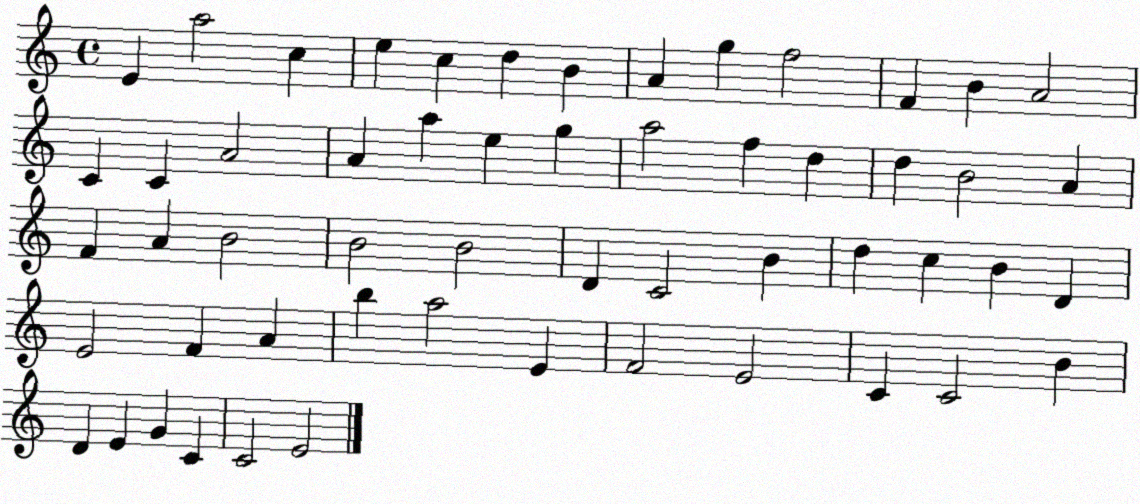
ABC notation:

X:1
T:
M:C
L:1/8
K:C
E2 a4 c2 | e2 c2 d2 B2 | A2 g2 f4 | F2 B2 A4 |
C2 C2 A4 | A2 a2 e2 g2 | a4 f2 d2 | d2 B4 A2 |
F2 A2 B4 | B4 B4 | D2 C4 B2 | d2 c2 B2 D2 |
E4 F2 A2 | b2 a4 E2 | F4 E4 | C2 C4 B2 |
D2 E2 G2 C2 | C4 E4 |]